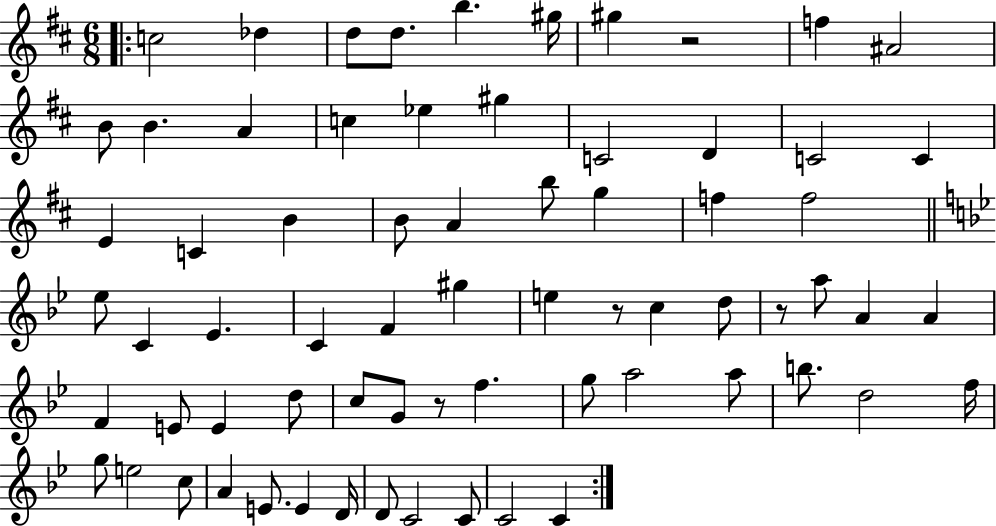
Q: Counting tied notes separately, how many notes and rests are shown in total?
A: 69